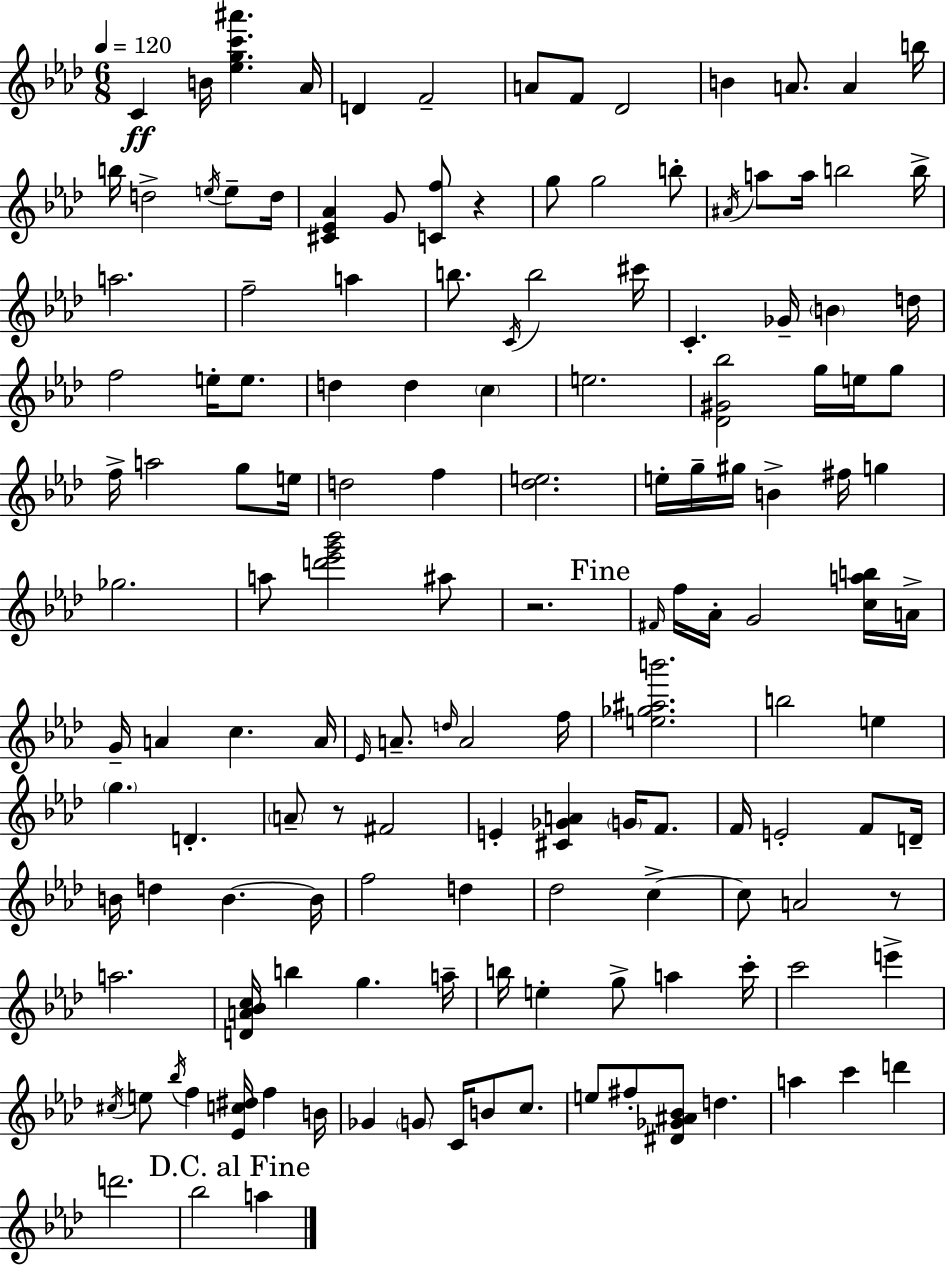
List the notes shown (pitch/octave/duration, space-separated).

C4/q B4/s [Eb5,G5,C6,A#6]/q. Ab4/s D4/q F4/h A4/e F4/e Db4/h B4/q A4/e. A4/q B5/s B5/s D5/h {E5/s} E5/e D5/s [C#4,Eb4,Ab4]/q G4/e [C4,F5]/e R/q G5/e G5/h B5/e {A#4/s} A5/e A5/s B5/h B5/s A5/h. F5/h A5/q B5/e. {C4/s} B5/h C#6/s C4/q. Gb4/s B4/q D5/s F5/h E5/s E5/e. D5/q D5/q C5/q E5/h. [Db4,G#4,Bb5]/h G5/s E5/s G5/e F5/s A5/h G5/e E5/s D5/h F5/q [Db5,E5]/h. E5/s G5/s G#5/s B4/q F#5/s G5/q Gb5/h. A5/e [D6,Eb6,G6,Bb6]/h A#5/e R/h. {F#4/s} F5/s Ab4/s G4/h [C5,A5,B5]/s A4/s G4/s A4/q C5/q. A4/s {Eb4/s} A4/e. {D5/s} A4/h F5/s [E5,Gb5,A#5,B6]/h. B5/h E5/q G5/q. D4/q. A4/e R/e F#4/h E4/q [C#4,Gb4,A4]/q G4/s F4/e. F4/s E4/h F4/e D4/s B4/s D5/q B4/q. B4/s F5/h D5/q Db5/h C5/q C5/e A4/h R/e A5/h. [D4,A4,Bb4,C5]/s B5/q G5/q. A5/s B5/s E5/q G5/e A5/q C6/s C6/h E6/q {C#5/s} E5/e {Bb5/s} F5/q [Eb4,C5,D#5]/s F5/q B4/s Gb4/q G4/e C4/s B4/e C5/e. E5/e F#5/e [D#4,Gb4,A#4,Bb4]/e D5/q. A5/q C6/q D6/q D6/h. Bb5/h A5/q